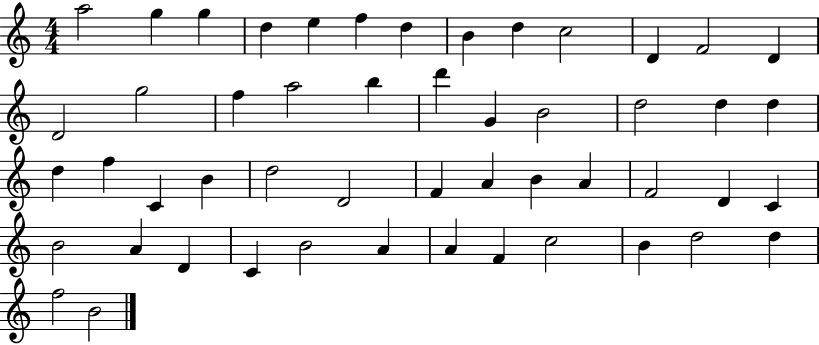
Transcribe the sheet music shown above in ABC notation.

X:1
T:
M:4/4
L:1/8
K:C
a4 g2 g2 | d2 e2 f2 d2 | B2 d2 c4 | D2 F4 D2 |
D4 g4 | f2 a4 b2 | d'2 G2 B4 | d4 d2 d2 |
d2 f2 C2 B2 | d4 D4 | F2 A2 B2 A2 | F4 D2 C2 |
B4 A2 D2 | C2 B4 A2 | A2 F2 c4 | B2 d4 d2 |
f4 B4 |]